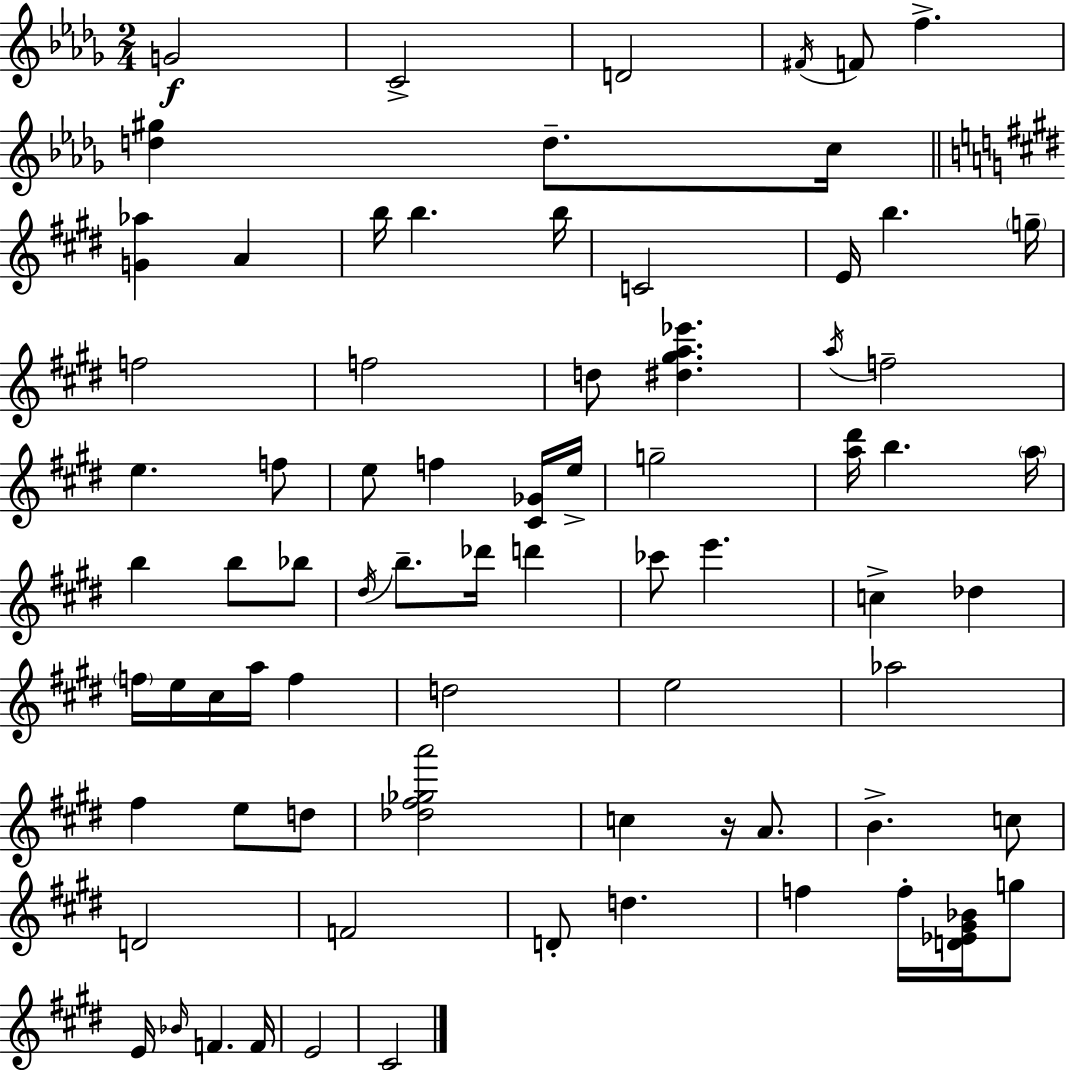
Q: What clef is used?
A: treble